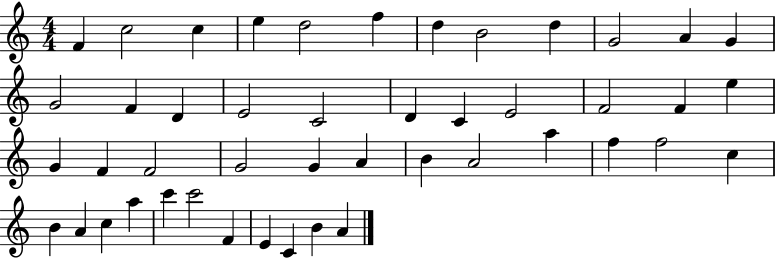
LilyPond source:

{
  \clef treble
  \numericTimeSignature
  \time 4/4
  \key c \major
  f'4 c''2 c''4 | e''4 d''2 f''4 | d''4 b'2 d''4 | g'2 a'4 g'4 | \break g'2 f'4 d'4 | e'2 c'2 | d'4 c'4 e'2 | f'2 f'4 e''4 | \break g'4 f'4 f'2 | g'2 g'4 a'4 | b'4 a'2 a''4 | f''4 f''2 c''4 | \break b'4 a'4 c''4 a''4 | c'''4 c'''2 f'4 | e'4 c'4 b'4 a'4 | \bar "|."
}